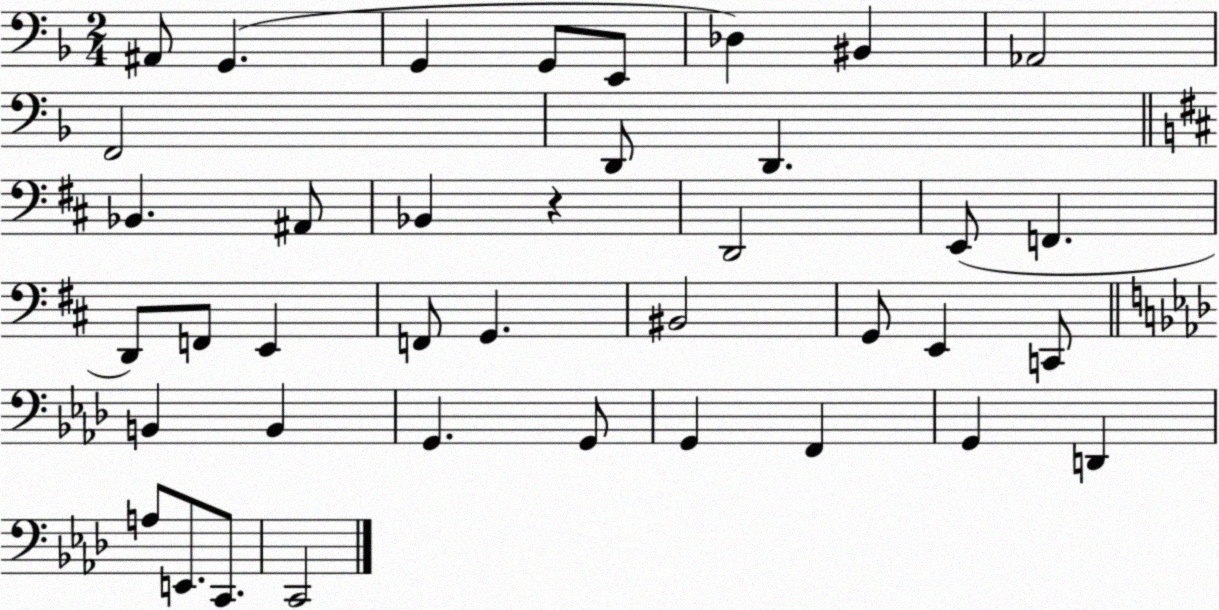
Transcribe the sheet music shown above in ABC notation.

X:1
T:
M:2/4
L:1/8
K:F clef=bass
^A,, (G,,3 | G,,2 G,, E,, | _D,2) ^B,,2 | _A,,4 |
F,,4 | D,, D,,3 ||
K:D clef=bass
_B,,3 ^A,, | _B,,2 z2 | D,,4 | (E,, =F,,3 |
D,,) =F,, E,,2 | =F,, G,,3 | ^B,,4 | G,, E,,2 =C,, ||
K:Ab clef=bass
=B,,2 =B,,2 | G,,3 G,, | G,,2 F,,2 | G,,2 =D,,2 |
=A, =E,,3/2 C,,3/2 | C,,4 |]